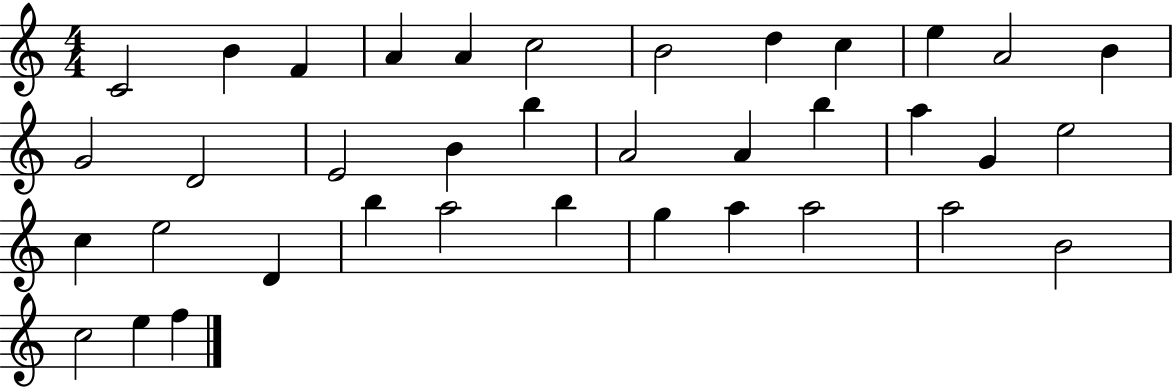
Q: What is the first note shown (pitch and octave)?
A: C4